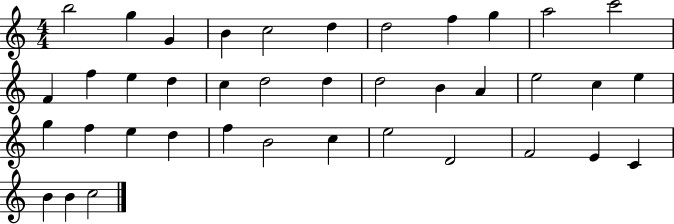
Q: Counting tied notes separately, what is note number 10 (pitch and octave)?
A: A5